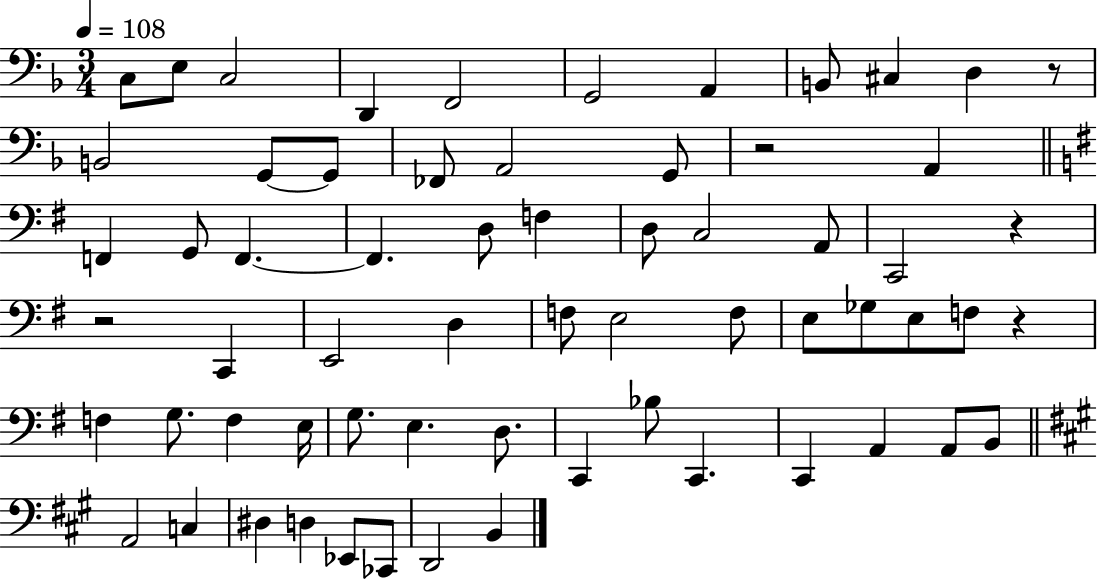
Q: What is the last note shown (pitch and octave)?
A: B2